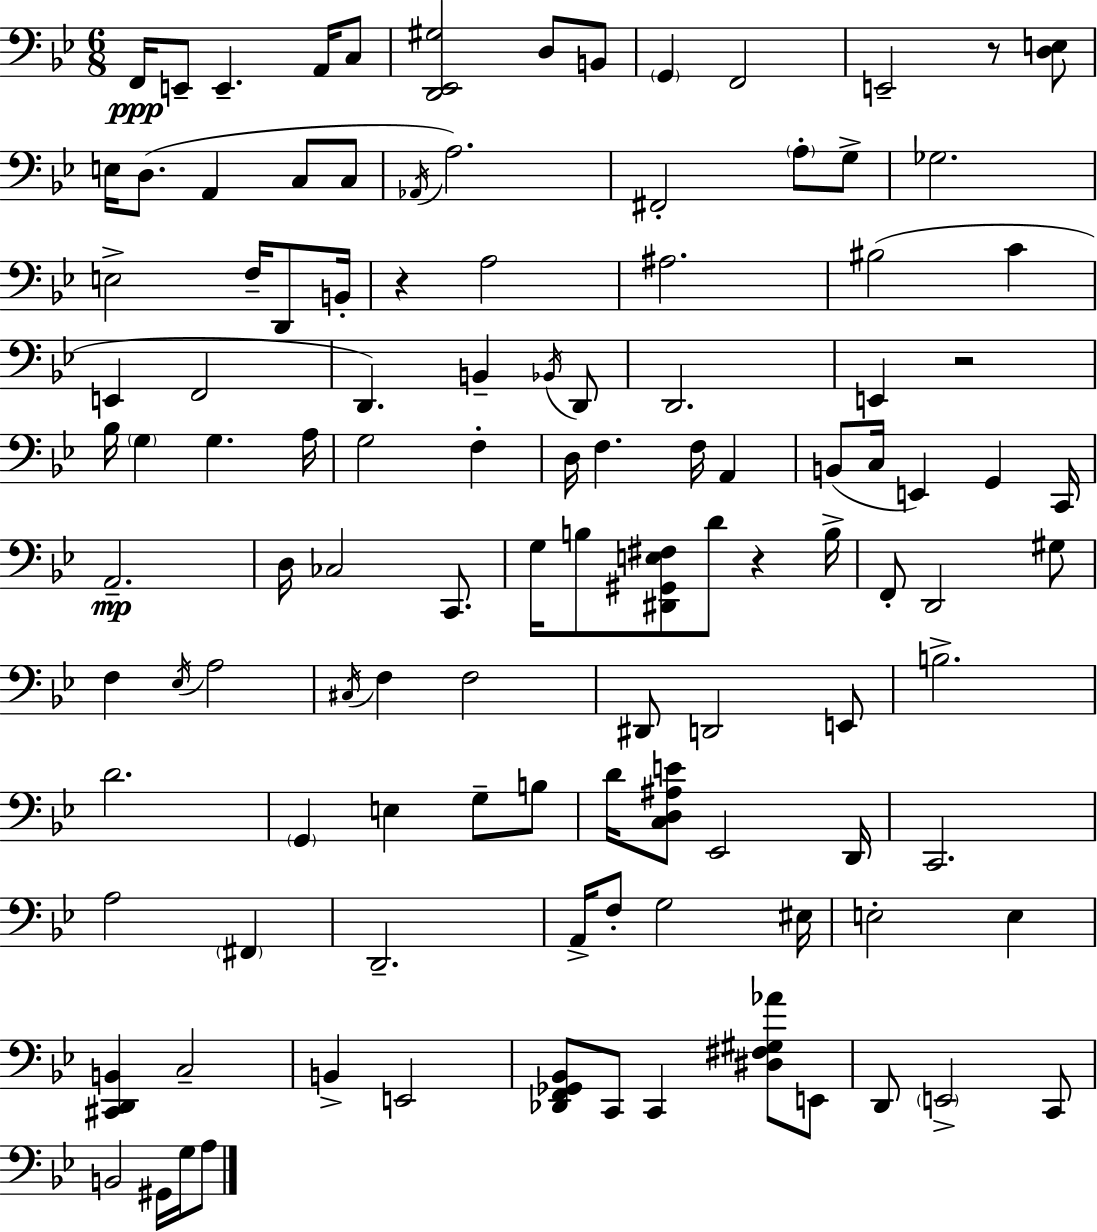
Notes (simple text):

F2/s E2/e E2/q. A2/s C3/e [D2,Eb2,G#3]/h D3/e B2/e G2/q F2/h E2/h R/e [D3,E3]/e E3/s D3/e. A2/q C3/e C3/e {Ab2/s} A3/h. F#2/h A3/e G3/e Gb3/h. E3/h F3/s D2/e B2/s R/q A3/h A#3/h. B#3/h C4/q E2/q F2/h D2/q. B2/q {Bb2/s} D2/e D2/h. E2/q R/h Bb3/s G3/q G3/q. A3/s G3/h F3/q D3/s F3/q. F3/s A2/q B2/e C3/s E2/q G2/q C2/s A2/h. D3/s Cb3/h C2/e. G3/s B3/e [D#2,G#2,E3,F#3]/e D4/e R/q B3/s F2/e D2/h G#3/e F3/q {Eb3/s} A3/h {C#3/s} F3/q F3/h D#2/e D2/h E2/e B3/h. D4/h. G2/q E3/q G3/e B3/e D4/s [C3,D3,A#3,E4]/e Eb2/h D2/s C2/h. A3/h F#2/q D2/h. A2/s F3/e G3/h E#3/s E3/h E3/q [C#2,D2,B2]/q C3/h B2/q E2/h [Db2,F2,Gb2,Bb2]/e C2/e C2/q [D#3,F#3,G#3,Ab4]/e E2/e D2/e E2/h C2/e B2/h G#2/s G3/s A3/e